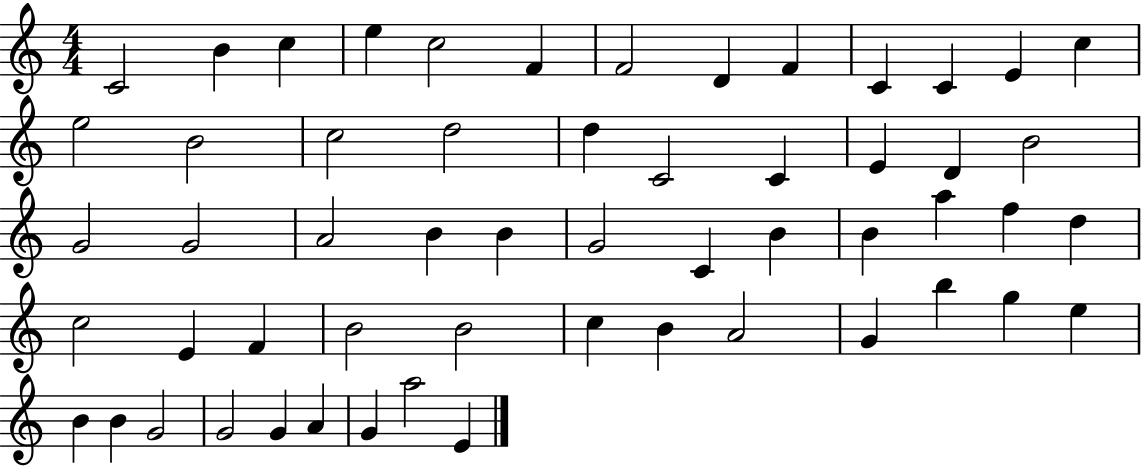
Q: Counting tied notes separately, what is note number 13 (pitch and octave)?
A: C5